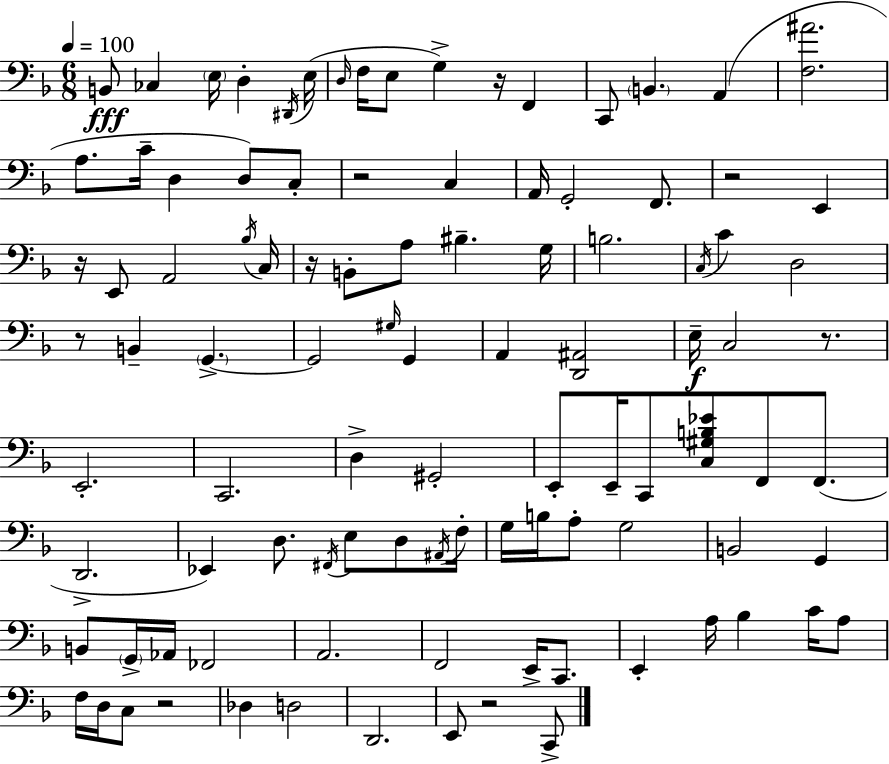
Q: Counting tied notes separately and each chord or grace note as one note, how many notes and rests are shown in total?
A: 100